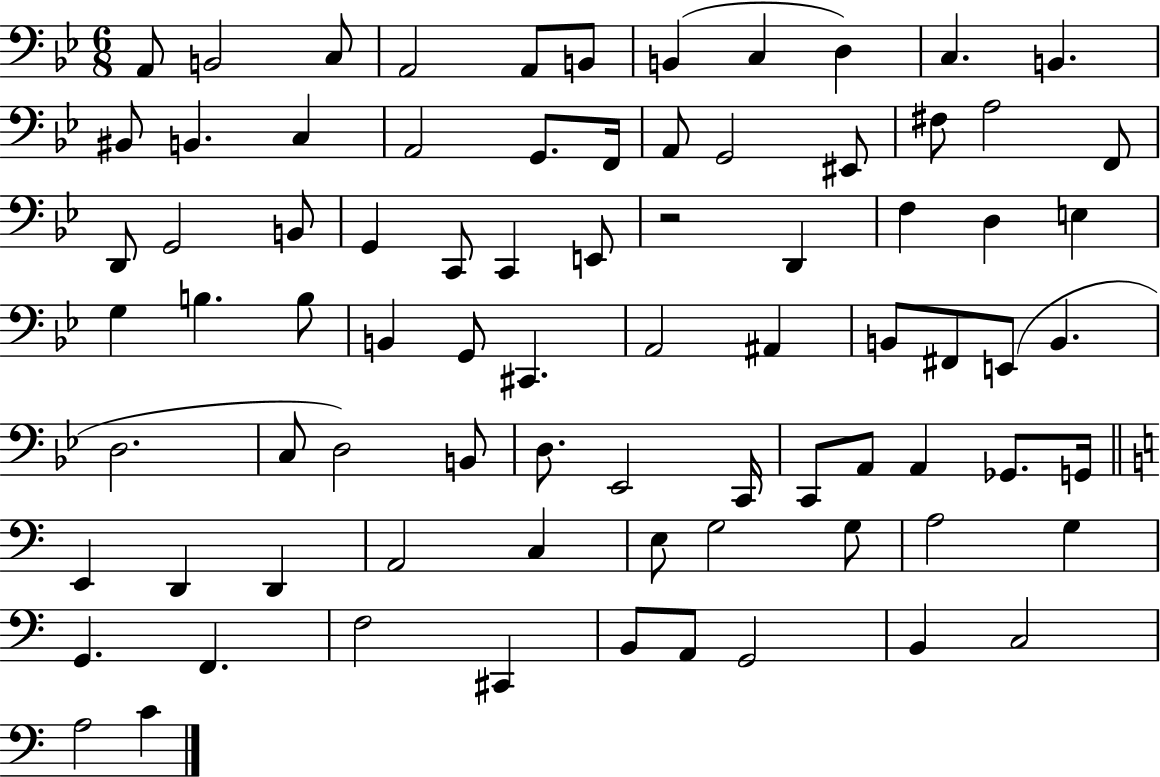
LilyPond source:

{
  \clef bass
  \numericTimeSignature
  \time 6/8
  \key bes \major
  a,8 b,2 c8 | a,2 a,8 b,8 | b,4( c4 d4) | c4. b,4. | \break bis,8 b,4. c4 | a,2 g,8. f,16 | a,8 g,2 eis,8 | fis8 a2 f,8 | \break d,8 g,2 b,8 | g,4 c,8 c,4 e,8 | r2 d,4 | f4 d4 e4 | \break g4 b4. b8 | b,4 g,8 cis,4. | a,2 ais,4 | b,8 fis,8 e,8( b,4. | \break d2. | c8 d2) b,8 | d8. ees,2 c,16 | c,8 a,8 a,4 ges,8. g,16 | \break \bar "||" \break \key c \major e,4 d,4 d,4 | a,2 c4 | e8 g2 g8 | a2 g4 | \break g,4. f,4. | f2 cis,4 | b,8 a,8 g,2 | b,4 c2 | \break a2 c'4 | \bar "|."
}